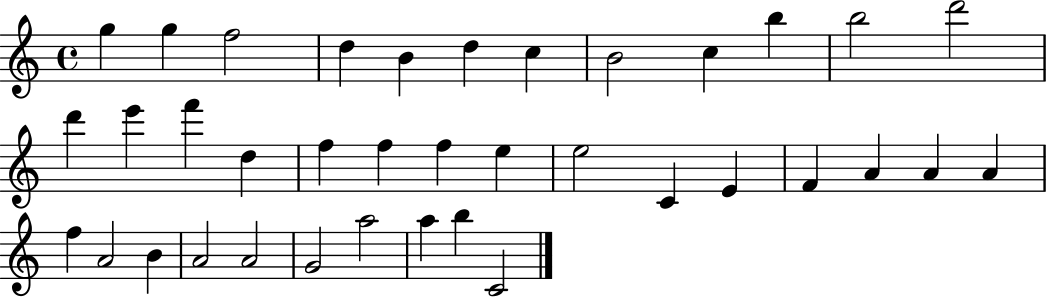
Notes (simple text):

G5/q G5/q F5/h D5/q B4/q D5/q C5/q B4/h C5/q B5/q B5/h D6/h D6/q E6/q F6/q D5/q F5/q F5/q F5/q E5/q E5/h C4/q E4/q F4/q A4/q A4/q A4/q F5/q A4/h B4/q A4/h A4/h G4/h A5/h A5/q B5/q C4/h